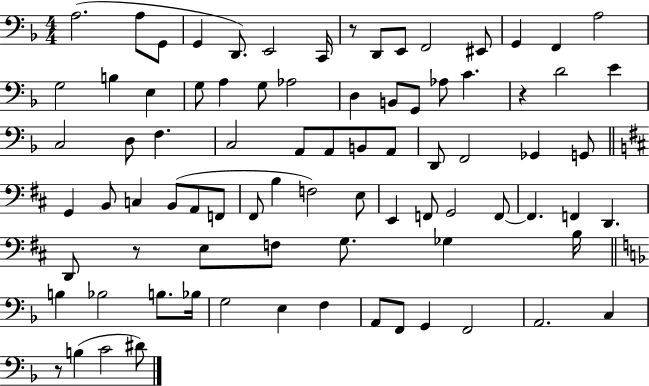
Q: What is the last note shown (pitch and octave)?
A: D#4